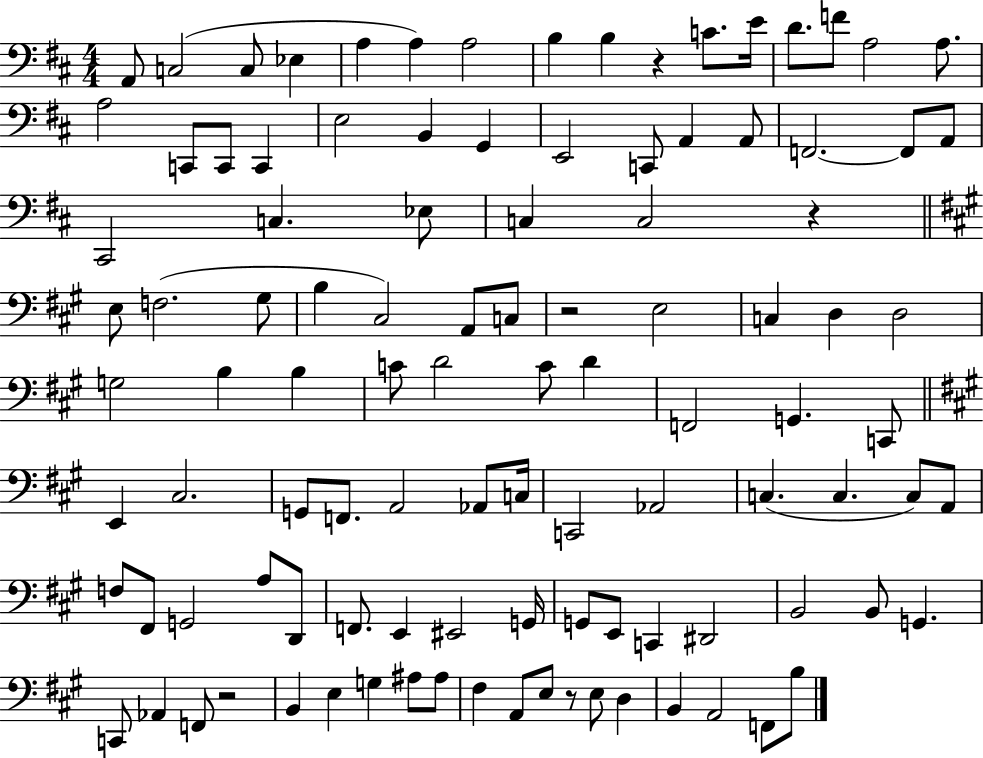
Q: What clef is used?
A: bass